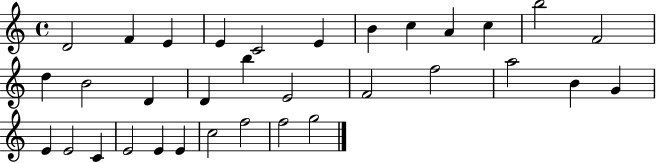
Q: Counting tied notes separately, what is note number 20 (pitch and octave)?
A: F5